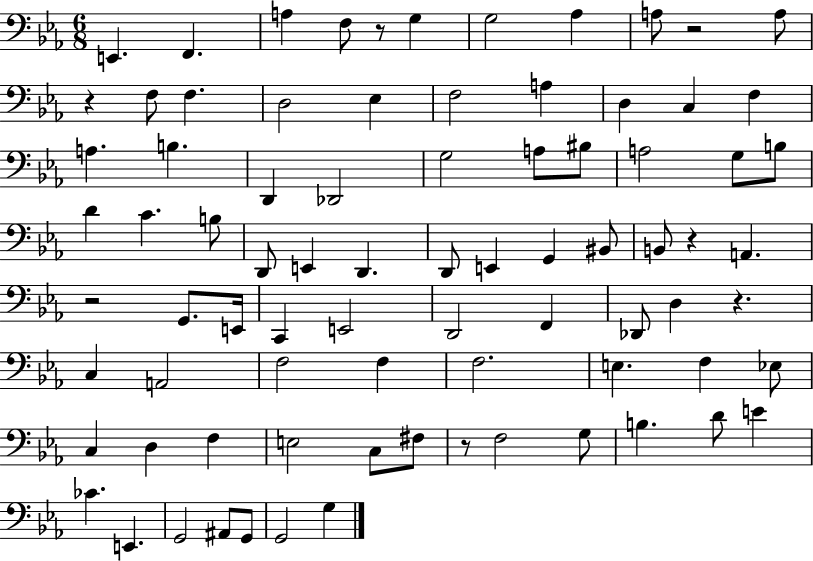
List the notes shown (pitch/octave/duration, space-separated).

E2/q. F2/q. A3/q F3/e R/e G3/q G3/h Ab3/q A3/e R/h A3/e R/q F3/e F3/q. D3/h Eb3/q F3/h A3/q D3/q C3/q F3/q A3/q. B3/q. D2/q Db2/h G3/h A3/e B#3/e A3/h G3/e B3/e D4/q C4/q. B3/e D2/e E2/q D2/q. D2/e E2/q G2/q B#2/e B2/e R/q A2/q. R/h G2/e. E2/s C2/q E2/h D2/h F2/q Db2/e D3/q R/q. C3/q A2/h F3/h F3/q F3/h. E3/q. F3/q Eb3/e C3/q D3/q F3/q E3/h C3/e F#3/e R/e F3/h G3/e B3/q. D4/e E4/q Cb4/q. E2/q. G2/h A#2/e G2/e G2/h G3/q